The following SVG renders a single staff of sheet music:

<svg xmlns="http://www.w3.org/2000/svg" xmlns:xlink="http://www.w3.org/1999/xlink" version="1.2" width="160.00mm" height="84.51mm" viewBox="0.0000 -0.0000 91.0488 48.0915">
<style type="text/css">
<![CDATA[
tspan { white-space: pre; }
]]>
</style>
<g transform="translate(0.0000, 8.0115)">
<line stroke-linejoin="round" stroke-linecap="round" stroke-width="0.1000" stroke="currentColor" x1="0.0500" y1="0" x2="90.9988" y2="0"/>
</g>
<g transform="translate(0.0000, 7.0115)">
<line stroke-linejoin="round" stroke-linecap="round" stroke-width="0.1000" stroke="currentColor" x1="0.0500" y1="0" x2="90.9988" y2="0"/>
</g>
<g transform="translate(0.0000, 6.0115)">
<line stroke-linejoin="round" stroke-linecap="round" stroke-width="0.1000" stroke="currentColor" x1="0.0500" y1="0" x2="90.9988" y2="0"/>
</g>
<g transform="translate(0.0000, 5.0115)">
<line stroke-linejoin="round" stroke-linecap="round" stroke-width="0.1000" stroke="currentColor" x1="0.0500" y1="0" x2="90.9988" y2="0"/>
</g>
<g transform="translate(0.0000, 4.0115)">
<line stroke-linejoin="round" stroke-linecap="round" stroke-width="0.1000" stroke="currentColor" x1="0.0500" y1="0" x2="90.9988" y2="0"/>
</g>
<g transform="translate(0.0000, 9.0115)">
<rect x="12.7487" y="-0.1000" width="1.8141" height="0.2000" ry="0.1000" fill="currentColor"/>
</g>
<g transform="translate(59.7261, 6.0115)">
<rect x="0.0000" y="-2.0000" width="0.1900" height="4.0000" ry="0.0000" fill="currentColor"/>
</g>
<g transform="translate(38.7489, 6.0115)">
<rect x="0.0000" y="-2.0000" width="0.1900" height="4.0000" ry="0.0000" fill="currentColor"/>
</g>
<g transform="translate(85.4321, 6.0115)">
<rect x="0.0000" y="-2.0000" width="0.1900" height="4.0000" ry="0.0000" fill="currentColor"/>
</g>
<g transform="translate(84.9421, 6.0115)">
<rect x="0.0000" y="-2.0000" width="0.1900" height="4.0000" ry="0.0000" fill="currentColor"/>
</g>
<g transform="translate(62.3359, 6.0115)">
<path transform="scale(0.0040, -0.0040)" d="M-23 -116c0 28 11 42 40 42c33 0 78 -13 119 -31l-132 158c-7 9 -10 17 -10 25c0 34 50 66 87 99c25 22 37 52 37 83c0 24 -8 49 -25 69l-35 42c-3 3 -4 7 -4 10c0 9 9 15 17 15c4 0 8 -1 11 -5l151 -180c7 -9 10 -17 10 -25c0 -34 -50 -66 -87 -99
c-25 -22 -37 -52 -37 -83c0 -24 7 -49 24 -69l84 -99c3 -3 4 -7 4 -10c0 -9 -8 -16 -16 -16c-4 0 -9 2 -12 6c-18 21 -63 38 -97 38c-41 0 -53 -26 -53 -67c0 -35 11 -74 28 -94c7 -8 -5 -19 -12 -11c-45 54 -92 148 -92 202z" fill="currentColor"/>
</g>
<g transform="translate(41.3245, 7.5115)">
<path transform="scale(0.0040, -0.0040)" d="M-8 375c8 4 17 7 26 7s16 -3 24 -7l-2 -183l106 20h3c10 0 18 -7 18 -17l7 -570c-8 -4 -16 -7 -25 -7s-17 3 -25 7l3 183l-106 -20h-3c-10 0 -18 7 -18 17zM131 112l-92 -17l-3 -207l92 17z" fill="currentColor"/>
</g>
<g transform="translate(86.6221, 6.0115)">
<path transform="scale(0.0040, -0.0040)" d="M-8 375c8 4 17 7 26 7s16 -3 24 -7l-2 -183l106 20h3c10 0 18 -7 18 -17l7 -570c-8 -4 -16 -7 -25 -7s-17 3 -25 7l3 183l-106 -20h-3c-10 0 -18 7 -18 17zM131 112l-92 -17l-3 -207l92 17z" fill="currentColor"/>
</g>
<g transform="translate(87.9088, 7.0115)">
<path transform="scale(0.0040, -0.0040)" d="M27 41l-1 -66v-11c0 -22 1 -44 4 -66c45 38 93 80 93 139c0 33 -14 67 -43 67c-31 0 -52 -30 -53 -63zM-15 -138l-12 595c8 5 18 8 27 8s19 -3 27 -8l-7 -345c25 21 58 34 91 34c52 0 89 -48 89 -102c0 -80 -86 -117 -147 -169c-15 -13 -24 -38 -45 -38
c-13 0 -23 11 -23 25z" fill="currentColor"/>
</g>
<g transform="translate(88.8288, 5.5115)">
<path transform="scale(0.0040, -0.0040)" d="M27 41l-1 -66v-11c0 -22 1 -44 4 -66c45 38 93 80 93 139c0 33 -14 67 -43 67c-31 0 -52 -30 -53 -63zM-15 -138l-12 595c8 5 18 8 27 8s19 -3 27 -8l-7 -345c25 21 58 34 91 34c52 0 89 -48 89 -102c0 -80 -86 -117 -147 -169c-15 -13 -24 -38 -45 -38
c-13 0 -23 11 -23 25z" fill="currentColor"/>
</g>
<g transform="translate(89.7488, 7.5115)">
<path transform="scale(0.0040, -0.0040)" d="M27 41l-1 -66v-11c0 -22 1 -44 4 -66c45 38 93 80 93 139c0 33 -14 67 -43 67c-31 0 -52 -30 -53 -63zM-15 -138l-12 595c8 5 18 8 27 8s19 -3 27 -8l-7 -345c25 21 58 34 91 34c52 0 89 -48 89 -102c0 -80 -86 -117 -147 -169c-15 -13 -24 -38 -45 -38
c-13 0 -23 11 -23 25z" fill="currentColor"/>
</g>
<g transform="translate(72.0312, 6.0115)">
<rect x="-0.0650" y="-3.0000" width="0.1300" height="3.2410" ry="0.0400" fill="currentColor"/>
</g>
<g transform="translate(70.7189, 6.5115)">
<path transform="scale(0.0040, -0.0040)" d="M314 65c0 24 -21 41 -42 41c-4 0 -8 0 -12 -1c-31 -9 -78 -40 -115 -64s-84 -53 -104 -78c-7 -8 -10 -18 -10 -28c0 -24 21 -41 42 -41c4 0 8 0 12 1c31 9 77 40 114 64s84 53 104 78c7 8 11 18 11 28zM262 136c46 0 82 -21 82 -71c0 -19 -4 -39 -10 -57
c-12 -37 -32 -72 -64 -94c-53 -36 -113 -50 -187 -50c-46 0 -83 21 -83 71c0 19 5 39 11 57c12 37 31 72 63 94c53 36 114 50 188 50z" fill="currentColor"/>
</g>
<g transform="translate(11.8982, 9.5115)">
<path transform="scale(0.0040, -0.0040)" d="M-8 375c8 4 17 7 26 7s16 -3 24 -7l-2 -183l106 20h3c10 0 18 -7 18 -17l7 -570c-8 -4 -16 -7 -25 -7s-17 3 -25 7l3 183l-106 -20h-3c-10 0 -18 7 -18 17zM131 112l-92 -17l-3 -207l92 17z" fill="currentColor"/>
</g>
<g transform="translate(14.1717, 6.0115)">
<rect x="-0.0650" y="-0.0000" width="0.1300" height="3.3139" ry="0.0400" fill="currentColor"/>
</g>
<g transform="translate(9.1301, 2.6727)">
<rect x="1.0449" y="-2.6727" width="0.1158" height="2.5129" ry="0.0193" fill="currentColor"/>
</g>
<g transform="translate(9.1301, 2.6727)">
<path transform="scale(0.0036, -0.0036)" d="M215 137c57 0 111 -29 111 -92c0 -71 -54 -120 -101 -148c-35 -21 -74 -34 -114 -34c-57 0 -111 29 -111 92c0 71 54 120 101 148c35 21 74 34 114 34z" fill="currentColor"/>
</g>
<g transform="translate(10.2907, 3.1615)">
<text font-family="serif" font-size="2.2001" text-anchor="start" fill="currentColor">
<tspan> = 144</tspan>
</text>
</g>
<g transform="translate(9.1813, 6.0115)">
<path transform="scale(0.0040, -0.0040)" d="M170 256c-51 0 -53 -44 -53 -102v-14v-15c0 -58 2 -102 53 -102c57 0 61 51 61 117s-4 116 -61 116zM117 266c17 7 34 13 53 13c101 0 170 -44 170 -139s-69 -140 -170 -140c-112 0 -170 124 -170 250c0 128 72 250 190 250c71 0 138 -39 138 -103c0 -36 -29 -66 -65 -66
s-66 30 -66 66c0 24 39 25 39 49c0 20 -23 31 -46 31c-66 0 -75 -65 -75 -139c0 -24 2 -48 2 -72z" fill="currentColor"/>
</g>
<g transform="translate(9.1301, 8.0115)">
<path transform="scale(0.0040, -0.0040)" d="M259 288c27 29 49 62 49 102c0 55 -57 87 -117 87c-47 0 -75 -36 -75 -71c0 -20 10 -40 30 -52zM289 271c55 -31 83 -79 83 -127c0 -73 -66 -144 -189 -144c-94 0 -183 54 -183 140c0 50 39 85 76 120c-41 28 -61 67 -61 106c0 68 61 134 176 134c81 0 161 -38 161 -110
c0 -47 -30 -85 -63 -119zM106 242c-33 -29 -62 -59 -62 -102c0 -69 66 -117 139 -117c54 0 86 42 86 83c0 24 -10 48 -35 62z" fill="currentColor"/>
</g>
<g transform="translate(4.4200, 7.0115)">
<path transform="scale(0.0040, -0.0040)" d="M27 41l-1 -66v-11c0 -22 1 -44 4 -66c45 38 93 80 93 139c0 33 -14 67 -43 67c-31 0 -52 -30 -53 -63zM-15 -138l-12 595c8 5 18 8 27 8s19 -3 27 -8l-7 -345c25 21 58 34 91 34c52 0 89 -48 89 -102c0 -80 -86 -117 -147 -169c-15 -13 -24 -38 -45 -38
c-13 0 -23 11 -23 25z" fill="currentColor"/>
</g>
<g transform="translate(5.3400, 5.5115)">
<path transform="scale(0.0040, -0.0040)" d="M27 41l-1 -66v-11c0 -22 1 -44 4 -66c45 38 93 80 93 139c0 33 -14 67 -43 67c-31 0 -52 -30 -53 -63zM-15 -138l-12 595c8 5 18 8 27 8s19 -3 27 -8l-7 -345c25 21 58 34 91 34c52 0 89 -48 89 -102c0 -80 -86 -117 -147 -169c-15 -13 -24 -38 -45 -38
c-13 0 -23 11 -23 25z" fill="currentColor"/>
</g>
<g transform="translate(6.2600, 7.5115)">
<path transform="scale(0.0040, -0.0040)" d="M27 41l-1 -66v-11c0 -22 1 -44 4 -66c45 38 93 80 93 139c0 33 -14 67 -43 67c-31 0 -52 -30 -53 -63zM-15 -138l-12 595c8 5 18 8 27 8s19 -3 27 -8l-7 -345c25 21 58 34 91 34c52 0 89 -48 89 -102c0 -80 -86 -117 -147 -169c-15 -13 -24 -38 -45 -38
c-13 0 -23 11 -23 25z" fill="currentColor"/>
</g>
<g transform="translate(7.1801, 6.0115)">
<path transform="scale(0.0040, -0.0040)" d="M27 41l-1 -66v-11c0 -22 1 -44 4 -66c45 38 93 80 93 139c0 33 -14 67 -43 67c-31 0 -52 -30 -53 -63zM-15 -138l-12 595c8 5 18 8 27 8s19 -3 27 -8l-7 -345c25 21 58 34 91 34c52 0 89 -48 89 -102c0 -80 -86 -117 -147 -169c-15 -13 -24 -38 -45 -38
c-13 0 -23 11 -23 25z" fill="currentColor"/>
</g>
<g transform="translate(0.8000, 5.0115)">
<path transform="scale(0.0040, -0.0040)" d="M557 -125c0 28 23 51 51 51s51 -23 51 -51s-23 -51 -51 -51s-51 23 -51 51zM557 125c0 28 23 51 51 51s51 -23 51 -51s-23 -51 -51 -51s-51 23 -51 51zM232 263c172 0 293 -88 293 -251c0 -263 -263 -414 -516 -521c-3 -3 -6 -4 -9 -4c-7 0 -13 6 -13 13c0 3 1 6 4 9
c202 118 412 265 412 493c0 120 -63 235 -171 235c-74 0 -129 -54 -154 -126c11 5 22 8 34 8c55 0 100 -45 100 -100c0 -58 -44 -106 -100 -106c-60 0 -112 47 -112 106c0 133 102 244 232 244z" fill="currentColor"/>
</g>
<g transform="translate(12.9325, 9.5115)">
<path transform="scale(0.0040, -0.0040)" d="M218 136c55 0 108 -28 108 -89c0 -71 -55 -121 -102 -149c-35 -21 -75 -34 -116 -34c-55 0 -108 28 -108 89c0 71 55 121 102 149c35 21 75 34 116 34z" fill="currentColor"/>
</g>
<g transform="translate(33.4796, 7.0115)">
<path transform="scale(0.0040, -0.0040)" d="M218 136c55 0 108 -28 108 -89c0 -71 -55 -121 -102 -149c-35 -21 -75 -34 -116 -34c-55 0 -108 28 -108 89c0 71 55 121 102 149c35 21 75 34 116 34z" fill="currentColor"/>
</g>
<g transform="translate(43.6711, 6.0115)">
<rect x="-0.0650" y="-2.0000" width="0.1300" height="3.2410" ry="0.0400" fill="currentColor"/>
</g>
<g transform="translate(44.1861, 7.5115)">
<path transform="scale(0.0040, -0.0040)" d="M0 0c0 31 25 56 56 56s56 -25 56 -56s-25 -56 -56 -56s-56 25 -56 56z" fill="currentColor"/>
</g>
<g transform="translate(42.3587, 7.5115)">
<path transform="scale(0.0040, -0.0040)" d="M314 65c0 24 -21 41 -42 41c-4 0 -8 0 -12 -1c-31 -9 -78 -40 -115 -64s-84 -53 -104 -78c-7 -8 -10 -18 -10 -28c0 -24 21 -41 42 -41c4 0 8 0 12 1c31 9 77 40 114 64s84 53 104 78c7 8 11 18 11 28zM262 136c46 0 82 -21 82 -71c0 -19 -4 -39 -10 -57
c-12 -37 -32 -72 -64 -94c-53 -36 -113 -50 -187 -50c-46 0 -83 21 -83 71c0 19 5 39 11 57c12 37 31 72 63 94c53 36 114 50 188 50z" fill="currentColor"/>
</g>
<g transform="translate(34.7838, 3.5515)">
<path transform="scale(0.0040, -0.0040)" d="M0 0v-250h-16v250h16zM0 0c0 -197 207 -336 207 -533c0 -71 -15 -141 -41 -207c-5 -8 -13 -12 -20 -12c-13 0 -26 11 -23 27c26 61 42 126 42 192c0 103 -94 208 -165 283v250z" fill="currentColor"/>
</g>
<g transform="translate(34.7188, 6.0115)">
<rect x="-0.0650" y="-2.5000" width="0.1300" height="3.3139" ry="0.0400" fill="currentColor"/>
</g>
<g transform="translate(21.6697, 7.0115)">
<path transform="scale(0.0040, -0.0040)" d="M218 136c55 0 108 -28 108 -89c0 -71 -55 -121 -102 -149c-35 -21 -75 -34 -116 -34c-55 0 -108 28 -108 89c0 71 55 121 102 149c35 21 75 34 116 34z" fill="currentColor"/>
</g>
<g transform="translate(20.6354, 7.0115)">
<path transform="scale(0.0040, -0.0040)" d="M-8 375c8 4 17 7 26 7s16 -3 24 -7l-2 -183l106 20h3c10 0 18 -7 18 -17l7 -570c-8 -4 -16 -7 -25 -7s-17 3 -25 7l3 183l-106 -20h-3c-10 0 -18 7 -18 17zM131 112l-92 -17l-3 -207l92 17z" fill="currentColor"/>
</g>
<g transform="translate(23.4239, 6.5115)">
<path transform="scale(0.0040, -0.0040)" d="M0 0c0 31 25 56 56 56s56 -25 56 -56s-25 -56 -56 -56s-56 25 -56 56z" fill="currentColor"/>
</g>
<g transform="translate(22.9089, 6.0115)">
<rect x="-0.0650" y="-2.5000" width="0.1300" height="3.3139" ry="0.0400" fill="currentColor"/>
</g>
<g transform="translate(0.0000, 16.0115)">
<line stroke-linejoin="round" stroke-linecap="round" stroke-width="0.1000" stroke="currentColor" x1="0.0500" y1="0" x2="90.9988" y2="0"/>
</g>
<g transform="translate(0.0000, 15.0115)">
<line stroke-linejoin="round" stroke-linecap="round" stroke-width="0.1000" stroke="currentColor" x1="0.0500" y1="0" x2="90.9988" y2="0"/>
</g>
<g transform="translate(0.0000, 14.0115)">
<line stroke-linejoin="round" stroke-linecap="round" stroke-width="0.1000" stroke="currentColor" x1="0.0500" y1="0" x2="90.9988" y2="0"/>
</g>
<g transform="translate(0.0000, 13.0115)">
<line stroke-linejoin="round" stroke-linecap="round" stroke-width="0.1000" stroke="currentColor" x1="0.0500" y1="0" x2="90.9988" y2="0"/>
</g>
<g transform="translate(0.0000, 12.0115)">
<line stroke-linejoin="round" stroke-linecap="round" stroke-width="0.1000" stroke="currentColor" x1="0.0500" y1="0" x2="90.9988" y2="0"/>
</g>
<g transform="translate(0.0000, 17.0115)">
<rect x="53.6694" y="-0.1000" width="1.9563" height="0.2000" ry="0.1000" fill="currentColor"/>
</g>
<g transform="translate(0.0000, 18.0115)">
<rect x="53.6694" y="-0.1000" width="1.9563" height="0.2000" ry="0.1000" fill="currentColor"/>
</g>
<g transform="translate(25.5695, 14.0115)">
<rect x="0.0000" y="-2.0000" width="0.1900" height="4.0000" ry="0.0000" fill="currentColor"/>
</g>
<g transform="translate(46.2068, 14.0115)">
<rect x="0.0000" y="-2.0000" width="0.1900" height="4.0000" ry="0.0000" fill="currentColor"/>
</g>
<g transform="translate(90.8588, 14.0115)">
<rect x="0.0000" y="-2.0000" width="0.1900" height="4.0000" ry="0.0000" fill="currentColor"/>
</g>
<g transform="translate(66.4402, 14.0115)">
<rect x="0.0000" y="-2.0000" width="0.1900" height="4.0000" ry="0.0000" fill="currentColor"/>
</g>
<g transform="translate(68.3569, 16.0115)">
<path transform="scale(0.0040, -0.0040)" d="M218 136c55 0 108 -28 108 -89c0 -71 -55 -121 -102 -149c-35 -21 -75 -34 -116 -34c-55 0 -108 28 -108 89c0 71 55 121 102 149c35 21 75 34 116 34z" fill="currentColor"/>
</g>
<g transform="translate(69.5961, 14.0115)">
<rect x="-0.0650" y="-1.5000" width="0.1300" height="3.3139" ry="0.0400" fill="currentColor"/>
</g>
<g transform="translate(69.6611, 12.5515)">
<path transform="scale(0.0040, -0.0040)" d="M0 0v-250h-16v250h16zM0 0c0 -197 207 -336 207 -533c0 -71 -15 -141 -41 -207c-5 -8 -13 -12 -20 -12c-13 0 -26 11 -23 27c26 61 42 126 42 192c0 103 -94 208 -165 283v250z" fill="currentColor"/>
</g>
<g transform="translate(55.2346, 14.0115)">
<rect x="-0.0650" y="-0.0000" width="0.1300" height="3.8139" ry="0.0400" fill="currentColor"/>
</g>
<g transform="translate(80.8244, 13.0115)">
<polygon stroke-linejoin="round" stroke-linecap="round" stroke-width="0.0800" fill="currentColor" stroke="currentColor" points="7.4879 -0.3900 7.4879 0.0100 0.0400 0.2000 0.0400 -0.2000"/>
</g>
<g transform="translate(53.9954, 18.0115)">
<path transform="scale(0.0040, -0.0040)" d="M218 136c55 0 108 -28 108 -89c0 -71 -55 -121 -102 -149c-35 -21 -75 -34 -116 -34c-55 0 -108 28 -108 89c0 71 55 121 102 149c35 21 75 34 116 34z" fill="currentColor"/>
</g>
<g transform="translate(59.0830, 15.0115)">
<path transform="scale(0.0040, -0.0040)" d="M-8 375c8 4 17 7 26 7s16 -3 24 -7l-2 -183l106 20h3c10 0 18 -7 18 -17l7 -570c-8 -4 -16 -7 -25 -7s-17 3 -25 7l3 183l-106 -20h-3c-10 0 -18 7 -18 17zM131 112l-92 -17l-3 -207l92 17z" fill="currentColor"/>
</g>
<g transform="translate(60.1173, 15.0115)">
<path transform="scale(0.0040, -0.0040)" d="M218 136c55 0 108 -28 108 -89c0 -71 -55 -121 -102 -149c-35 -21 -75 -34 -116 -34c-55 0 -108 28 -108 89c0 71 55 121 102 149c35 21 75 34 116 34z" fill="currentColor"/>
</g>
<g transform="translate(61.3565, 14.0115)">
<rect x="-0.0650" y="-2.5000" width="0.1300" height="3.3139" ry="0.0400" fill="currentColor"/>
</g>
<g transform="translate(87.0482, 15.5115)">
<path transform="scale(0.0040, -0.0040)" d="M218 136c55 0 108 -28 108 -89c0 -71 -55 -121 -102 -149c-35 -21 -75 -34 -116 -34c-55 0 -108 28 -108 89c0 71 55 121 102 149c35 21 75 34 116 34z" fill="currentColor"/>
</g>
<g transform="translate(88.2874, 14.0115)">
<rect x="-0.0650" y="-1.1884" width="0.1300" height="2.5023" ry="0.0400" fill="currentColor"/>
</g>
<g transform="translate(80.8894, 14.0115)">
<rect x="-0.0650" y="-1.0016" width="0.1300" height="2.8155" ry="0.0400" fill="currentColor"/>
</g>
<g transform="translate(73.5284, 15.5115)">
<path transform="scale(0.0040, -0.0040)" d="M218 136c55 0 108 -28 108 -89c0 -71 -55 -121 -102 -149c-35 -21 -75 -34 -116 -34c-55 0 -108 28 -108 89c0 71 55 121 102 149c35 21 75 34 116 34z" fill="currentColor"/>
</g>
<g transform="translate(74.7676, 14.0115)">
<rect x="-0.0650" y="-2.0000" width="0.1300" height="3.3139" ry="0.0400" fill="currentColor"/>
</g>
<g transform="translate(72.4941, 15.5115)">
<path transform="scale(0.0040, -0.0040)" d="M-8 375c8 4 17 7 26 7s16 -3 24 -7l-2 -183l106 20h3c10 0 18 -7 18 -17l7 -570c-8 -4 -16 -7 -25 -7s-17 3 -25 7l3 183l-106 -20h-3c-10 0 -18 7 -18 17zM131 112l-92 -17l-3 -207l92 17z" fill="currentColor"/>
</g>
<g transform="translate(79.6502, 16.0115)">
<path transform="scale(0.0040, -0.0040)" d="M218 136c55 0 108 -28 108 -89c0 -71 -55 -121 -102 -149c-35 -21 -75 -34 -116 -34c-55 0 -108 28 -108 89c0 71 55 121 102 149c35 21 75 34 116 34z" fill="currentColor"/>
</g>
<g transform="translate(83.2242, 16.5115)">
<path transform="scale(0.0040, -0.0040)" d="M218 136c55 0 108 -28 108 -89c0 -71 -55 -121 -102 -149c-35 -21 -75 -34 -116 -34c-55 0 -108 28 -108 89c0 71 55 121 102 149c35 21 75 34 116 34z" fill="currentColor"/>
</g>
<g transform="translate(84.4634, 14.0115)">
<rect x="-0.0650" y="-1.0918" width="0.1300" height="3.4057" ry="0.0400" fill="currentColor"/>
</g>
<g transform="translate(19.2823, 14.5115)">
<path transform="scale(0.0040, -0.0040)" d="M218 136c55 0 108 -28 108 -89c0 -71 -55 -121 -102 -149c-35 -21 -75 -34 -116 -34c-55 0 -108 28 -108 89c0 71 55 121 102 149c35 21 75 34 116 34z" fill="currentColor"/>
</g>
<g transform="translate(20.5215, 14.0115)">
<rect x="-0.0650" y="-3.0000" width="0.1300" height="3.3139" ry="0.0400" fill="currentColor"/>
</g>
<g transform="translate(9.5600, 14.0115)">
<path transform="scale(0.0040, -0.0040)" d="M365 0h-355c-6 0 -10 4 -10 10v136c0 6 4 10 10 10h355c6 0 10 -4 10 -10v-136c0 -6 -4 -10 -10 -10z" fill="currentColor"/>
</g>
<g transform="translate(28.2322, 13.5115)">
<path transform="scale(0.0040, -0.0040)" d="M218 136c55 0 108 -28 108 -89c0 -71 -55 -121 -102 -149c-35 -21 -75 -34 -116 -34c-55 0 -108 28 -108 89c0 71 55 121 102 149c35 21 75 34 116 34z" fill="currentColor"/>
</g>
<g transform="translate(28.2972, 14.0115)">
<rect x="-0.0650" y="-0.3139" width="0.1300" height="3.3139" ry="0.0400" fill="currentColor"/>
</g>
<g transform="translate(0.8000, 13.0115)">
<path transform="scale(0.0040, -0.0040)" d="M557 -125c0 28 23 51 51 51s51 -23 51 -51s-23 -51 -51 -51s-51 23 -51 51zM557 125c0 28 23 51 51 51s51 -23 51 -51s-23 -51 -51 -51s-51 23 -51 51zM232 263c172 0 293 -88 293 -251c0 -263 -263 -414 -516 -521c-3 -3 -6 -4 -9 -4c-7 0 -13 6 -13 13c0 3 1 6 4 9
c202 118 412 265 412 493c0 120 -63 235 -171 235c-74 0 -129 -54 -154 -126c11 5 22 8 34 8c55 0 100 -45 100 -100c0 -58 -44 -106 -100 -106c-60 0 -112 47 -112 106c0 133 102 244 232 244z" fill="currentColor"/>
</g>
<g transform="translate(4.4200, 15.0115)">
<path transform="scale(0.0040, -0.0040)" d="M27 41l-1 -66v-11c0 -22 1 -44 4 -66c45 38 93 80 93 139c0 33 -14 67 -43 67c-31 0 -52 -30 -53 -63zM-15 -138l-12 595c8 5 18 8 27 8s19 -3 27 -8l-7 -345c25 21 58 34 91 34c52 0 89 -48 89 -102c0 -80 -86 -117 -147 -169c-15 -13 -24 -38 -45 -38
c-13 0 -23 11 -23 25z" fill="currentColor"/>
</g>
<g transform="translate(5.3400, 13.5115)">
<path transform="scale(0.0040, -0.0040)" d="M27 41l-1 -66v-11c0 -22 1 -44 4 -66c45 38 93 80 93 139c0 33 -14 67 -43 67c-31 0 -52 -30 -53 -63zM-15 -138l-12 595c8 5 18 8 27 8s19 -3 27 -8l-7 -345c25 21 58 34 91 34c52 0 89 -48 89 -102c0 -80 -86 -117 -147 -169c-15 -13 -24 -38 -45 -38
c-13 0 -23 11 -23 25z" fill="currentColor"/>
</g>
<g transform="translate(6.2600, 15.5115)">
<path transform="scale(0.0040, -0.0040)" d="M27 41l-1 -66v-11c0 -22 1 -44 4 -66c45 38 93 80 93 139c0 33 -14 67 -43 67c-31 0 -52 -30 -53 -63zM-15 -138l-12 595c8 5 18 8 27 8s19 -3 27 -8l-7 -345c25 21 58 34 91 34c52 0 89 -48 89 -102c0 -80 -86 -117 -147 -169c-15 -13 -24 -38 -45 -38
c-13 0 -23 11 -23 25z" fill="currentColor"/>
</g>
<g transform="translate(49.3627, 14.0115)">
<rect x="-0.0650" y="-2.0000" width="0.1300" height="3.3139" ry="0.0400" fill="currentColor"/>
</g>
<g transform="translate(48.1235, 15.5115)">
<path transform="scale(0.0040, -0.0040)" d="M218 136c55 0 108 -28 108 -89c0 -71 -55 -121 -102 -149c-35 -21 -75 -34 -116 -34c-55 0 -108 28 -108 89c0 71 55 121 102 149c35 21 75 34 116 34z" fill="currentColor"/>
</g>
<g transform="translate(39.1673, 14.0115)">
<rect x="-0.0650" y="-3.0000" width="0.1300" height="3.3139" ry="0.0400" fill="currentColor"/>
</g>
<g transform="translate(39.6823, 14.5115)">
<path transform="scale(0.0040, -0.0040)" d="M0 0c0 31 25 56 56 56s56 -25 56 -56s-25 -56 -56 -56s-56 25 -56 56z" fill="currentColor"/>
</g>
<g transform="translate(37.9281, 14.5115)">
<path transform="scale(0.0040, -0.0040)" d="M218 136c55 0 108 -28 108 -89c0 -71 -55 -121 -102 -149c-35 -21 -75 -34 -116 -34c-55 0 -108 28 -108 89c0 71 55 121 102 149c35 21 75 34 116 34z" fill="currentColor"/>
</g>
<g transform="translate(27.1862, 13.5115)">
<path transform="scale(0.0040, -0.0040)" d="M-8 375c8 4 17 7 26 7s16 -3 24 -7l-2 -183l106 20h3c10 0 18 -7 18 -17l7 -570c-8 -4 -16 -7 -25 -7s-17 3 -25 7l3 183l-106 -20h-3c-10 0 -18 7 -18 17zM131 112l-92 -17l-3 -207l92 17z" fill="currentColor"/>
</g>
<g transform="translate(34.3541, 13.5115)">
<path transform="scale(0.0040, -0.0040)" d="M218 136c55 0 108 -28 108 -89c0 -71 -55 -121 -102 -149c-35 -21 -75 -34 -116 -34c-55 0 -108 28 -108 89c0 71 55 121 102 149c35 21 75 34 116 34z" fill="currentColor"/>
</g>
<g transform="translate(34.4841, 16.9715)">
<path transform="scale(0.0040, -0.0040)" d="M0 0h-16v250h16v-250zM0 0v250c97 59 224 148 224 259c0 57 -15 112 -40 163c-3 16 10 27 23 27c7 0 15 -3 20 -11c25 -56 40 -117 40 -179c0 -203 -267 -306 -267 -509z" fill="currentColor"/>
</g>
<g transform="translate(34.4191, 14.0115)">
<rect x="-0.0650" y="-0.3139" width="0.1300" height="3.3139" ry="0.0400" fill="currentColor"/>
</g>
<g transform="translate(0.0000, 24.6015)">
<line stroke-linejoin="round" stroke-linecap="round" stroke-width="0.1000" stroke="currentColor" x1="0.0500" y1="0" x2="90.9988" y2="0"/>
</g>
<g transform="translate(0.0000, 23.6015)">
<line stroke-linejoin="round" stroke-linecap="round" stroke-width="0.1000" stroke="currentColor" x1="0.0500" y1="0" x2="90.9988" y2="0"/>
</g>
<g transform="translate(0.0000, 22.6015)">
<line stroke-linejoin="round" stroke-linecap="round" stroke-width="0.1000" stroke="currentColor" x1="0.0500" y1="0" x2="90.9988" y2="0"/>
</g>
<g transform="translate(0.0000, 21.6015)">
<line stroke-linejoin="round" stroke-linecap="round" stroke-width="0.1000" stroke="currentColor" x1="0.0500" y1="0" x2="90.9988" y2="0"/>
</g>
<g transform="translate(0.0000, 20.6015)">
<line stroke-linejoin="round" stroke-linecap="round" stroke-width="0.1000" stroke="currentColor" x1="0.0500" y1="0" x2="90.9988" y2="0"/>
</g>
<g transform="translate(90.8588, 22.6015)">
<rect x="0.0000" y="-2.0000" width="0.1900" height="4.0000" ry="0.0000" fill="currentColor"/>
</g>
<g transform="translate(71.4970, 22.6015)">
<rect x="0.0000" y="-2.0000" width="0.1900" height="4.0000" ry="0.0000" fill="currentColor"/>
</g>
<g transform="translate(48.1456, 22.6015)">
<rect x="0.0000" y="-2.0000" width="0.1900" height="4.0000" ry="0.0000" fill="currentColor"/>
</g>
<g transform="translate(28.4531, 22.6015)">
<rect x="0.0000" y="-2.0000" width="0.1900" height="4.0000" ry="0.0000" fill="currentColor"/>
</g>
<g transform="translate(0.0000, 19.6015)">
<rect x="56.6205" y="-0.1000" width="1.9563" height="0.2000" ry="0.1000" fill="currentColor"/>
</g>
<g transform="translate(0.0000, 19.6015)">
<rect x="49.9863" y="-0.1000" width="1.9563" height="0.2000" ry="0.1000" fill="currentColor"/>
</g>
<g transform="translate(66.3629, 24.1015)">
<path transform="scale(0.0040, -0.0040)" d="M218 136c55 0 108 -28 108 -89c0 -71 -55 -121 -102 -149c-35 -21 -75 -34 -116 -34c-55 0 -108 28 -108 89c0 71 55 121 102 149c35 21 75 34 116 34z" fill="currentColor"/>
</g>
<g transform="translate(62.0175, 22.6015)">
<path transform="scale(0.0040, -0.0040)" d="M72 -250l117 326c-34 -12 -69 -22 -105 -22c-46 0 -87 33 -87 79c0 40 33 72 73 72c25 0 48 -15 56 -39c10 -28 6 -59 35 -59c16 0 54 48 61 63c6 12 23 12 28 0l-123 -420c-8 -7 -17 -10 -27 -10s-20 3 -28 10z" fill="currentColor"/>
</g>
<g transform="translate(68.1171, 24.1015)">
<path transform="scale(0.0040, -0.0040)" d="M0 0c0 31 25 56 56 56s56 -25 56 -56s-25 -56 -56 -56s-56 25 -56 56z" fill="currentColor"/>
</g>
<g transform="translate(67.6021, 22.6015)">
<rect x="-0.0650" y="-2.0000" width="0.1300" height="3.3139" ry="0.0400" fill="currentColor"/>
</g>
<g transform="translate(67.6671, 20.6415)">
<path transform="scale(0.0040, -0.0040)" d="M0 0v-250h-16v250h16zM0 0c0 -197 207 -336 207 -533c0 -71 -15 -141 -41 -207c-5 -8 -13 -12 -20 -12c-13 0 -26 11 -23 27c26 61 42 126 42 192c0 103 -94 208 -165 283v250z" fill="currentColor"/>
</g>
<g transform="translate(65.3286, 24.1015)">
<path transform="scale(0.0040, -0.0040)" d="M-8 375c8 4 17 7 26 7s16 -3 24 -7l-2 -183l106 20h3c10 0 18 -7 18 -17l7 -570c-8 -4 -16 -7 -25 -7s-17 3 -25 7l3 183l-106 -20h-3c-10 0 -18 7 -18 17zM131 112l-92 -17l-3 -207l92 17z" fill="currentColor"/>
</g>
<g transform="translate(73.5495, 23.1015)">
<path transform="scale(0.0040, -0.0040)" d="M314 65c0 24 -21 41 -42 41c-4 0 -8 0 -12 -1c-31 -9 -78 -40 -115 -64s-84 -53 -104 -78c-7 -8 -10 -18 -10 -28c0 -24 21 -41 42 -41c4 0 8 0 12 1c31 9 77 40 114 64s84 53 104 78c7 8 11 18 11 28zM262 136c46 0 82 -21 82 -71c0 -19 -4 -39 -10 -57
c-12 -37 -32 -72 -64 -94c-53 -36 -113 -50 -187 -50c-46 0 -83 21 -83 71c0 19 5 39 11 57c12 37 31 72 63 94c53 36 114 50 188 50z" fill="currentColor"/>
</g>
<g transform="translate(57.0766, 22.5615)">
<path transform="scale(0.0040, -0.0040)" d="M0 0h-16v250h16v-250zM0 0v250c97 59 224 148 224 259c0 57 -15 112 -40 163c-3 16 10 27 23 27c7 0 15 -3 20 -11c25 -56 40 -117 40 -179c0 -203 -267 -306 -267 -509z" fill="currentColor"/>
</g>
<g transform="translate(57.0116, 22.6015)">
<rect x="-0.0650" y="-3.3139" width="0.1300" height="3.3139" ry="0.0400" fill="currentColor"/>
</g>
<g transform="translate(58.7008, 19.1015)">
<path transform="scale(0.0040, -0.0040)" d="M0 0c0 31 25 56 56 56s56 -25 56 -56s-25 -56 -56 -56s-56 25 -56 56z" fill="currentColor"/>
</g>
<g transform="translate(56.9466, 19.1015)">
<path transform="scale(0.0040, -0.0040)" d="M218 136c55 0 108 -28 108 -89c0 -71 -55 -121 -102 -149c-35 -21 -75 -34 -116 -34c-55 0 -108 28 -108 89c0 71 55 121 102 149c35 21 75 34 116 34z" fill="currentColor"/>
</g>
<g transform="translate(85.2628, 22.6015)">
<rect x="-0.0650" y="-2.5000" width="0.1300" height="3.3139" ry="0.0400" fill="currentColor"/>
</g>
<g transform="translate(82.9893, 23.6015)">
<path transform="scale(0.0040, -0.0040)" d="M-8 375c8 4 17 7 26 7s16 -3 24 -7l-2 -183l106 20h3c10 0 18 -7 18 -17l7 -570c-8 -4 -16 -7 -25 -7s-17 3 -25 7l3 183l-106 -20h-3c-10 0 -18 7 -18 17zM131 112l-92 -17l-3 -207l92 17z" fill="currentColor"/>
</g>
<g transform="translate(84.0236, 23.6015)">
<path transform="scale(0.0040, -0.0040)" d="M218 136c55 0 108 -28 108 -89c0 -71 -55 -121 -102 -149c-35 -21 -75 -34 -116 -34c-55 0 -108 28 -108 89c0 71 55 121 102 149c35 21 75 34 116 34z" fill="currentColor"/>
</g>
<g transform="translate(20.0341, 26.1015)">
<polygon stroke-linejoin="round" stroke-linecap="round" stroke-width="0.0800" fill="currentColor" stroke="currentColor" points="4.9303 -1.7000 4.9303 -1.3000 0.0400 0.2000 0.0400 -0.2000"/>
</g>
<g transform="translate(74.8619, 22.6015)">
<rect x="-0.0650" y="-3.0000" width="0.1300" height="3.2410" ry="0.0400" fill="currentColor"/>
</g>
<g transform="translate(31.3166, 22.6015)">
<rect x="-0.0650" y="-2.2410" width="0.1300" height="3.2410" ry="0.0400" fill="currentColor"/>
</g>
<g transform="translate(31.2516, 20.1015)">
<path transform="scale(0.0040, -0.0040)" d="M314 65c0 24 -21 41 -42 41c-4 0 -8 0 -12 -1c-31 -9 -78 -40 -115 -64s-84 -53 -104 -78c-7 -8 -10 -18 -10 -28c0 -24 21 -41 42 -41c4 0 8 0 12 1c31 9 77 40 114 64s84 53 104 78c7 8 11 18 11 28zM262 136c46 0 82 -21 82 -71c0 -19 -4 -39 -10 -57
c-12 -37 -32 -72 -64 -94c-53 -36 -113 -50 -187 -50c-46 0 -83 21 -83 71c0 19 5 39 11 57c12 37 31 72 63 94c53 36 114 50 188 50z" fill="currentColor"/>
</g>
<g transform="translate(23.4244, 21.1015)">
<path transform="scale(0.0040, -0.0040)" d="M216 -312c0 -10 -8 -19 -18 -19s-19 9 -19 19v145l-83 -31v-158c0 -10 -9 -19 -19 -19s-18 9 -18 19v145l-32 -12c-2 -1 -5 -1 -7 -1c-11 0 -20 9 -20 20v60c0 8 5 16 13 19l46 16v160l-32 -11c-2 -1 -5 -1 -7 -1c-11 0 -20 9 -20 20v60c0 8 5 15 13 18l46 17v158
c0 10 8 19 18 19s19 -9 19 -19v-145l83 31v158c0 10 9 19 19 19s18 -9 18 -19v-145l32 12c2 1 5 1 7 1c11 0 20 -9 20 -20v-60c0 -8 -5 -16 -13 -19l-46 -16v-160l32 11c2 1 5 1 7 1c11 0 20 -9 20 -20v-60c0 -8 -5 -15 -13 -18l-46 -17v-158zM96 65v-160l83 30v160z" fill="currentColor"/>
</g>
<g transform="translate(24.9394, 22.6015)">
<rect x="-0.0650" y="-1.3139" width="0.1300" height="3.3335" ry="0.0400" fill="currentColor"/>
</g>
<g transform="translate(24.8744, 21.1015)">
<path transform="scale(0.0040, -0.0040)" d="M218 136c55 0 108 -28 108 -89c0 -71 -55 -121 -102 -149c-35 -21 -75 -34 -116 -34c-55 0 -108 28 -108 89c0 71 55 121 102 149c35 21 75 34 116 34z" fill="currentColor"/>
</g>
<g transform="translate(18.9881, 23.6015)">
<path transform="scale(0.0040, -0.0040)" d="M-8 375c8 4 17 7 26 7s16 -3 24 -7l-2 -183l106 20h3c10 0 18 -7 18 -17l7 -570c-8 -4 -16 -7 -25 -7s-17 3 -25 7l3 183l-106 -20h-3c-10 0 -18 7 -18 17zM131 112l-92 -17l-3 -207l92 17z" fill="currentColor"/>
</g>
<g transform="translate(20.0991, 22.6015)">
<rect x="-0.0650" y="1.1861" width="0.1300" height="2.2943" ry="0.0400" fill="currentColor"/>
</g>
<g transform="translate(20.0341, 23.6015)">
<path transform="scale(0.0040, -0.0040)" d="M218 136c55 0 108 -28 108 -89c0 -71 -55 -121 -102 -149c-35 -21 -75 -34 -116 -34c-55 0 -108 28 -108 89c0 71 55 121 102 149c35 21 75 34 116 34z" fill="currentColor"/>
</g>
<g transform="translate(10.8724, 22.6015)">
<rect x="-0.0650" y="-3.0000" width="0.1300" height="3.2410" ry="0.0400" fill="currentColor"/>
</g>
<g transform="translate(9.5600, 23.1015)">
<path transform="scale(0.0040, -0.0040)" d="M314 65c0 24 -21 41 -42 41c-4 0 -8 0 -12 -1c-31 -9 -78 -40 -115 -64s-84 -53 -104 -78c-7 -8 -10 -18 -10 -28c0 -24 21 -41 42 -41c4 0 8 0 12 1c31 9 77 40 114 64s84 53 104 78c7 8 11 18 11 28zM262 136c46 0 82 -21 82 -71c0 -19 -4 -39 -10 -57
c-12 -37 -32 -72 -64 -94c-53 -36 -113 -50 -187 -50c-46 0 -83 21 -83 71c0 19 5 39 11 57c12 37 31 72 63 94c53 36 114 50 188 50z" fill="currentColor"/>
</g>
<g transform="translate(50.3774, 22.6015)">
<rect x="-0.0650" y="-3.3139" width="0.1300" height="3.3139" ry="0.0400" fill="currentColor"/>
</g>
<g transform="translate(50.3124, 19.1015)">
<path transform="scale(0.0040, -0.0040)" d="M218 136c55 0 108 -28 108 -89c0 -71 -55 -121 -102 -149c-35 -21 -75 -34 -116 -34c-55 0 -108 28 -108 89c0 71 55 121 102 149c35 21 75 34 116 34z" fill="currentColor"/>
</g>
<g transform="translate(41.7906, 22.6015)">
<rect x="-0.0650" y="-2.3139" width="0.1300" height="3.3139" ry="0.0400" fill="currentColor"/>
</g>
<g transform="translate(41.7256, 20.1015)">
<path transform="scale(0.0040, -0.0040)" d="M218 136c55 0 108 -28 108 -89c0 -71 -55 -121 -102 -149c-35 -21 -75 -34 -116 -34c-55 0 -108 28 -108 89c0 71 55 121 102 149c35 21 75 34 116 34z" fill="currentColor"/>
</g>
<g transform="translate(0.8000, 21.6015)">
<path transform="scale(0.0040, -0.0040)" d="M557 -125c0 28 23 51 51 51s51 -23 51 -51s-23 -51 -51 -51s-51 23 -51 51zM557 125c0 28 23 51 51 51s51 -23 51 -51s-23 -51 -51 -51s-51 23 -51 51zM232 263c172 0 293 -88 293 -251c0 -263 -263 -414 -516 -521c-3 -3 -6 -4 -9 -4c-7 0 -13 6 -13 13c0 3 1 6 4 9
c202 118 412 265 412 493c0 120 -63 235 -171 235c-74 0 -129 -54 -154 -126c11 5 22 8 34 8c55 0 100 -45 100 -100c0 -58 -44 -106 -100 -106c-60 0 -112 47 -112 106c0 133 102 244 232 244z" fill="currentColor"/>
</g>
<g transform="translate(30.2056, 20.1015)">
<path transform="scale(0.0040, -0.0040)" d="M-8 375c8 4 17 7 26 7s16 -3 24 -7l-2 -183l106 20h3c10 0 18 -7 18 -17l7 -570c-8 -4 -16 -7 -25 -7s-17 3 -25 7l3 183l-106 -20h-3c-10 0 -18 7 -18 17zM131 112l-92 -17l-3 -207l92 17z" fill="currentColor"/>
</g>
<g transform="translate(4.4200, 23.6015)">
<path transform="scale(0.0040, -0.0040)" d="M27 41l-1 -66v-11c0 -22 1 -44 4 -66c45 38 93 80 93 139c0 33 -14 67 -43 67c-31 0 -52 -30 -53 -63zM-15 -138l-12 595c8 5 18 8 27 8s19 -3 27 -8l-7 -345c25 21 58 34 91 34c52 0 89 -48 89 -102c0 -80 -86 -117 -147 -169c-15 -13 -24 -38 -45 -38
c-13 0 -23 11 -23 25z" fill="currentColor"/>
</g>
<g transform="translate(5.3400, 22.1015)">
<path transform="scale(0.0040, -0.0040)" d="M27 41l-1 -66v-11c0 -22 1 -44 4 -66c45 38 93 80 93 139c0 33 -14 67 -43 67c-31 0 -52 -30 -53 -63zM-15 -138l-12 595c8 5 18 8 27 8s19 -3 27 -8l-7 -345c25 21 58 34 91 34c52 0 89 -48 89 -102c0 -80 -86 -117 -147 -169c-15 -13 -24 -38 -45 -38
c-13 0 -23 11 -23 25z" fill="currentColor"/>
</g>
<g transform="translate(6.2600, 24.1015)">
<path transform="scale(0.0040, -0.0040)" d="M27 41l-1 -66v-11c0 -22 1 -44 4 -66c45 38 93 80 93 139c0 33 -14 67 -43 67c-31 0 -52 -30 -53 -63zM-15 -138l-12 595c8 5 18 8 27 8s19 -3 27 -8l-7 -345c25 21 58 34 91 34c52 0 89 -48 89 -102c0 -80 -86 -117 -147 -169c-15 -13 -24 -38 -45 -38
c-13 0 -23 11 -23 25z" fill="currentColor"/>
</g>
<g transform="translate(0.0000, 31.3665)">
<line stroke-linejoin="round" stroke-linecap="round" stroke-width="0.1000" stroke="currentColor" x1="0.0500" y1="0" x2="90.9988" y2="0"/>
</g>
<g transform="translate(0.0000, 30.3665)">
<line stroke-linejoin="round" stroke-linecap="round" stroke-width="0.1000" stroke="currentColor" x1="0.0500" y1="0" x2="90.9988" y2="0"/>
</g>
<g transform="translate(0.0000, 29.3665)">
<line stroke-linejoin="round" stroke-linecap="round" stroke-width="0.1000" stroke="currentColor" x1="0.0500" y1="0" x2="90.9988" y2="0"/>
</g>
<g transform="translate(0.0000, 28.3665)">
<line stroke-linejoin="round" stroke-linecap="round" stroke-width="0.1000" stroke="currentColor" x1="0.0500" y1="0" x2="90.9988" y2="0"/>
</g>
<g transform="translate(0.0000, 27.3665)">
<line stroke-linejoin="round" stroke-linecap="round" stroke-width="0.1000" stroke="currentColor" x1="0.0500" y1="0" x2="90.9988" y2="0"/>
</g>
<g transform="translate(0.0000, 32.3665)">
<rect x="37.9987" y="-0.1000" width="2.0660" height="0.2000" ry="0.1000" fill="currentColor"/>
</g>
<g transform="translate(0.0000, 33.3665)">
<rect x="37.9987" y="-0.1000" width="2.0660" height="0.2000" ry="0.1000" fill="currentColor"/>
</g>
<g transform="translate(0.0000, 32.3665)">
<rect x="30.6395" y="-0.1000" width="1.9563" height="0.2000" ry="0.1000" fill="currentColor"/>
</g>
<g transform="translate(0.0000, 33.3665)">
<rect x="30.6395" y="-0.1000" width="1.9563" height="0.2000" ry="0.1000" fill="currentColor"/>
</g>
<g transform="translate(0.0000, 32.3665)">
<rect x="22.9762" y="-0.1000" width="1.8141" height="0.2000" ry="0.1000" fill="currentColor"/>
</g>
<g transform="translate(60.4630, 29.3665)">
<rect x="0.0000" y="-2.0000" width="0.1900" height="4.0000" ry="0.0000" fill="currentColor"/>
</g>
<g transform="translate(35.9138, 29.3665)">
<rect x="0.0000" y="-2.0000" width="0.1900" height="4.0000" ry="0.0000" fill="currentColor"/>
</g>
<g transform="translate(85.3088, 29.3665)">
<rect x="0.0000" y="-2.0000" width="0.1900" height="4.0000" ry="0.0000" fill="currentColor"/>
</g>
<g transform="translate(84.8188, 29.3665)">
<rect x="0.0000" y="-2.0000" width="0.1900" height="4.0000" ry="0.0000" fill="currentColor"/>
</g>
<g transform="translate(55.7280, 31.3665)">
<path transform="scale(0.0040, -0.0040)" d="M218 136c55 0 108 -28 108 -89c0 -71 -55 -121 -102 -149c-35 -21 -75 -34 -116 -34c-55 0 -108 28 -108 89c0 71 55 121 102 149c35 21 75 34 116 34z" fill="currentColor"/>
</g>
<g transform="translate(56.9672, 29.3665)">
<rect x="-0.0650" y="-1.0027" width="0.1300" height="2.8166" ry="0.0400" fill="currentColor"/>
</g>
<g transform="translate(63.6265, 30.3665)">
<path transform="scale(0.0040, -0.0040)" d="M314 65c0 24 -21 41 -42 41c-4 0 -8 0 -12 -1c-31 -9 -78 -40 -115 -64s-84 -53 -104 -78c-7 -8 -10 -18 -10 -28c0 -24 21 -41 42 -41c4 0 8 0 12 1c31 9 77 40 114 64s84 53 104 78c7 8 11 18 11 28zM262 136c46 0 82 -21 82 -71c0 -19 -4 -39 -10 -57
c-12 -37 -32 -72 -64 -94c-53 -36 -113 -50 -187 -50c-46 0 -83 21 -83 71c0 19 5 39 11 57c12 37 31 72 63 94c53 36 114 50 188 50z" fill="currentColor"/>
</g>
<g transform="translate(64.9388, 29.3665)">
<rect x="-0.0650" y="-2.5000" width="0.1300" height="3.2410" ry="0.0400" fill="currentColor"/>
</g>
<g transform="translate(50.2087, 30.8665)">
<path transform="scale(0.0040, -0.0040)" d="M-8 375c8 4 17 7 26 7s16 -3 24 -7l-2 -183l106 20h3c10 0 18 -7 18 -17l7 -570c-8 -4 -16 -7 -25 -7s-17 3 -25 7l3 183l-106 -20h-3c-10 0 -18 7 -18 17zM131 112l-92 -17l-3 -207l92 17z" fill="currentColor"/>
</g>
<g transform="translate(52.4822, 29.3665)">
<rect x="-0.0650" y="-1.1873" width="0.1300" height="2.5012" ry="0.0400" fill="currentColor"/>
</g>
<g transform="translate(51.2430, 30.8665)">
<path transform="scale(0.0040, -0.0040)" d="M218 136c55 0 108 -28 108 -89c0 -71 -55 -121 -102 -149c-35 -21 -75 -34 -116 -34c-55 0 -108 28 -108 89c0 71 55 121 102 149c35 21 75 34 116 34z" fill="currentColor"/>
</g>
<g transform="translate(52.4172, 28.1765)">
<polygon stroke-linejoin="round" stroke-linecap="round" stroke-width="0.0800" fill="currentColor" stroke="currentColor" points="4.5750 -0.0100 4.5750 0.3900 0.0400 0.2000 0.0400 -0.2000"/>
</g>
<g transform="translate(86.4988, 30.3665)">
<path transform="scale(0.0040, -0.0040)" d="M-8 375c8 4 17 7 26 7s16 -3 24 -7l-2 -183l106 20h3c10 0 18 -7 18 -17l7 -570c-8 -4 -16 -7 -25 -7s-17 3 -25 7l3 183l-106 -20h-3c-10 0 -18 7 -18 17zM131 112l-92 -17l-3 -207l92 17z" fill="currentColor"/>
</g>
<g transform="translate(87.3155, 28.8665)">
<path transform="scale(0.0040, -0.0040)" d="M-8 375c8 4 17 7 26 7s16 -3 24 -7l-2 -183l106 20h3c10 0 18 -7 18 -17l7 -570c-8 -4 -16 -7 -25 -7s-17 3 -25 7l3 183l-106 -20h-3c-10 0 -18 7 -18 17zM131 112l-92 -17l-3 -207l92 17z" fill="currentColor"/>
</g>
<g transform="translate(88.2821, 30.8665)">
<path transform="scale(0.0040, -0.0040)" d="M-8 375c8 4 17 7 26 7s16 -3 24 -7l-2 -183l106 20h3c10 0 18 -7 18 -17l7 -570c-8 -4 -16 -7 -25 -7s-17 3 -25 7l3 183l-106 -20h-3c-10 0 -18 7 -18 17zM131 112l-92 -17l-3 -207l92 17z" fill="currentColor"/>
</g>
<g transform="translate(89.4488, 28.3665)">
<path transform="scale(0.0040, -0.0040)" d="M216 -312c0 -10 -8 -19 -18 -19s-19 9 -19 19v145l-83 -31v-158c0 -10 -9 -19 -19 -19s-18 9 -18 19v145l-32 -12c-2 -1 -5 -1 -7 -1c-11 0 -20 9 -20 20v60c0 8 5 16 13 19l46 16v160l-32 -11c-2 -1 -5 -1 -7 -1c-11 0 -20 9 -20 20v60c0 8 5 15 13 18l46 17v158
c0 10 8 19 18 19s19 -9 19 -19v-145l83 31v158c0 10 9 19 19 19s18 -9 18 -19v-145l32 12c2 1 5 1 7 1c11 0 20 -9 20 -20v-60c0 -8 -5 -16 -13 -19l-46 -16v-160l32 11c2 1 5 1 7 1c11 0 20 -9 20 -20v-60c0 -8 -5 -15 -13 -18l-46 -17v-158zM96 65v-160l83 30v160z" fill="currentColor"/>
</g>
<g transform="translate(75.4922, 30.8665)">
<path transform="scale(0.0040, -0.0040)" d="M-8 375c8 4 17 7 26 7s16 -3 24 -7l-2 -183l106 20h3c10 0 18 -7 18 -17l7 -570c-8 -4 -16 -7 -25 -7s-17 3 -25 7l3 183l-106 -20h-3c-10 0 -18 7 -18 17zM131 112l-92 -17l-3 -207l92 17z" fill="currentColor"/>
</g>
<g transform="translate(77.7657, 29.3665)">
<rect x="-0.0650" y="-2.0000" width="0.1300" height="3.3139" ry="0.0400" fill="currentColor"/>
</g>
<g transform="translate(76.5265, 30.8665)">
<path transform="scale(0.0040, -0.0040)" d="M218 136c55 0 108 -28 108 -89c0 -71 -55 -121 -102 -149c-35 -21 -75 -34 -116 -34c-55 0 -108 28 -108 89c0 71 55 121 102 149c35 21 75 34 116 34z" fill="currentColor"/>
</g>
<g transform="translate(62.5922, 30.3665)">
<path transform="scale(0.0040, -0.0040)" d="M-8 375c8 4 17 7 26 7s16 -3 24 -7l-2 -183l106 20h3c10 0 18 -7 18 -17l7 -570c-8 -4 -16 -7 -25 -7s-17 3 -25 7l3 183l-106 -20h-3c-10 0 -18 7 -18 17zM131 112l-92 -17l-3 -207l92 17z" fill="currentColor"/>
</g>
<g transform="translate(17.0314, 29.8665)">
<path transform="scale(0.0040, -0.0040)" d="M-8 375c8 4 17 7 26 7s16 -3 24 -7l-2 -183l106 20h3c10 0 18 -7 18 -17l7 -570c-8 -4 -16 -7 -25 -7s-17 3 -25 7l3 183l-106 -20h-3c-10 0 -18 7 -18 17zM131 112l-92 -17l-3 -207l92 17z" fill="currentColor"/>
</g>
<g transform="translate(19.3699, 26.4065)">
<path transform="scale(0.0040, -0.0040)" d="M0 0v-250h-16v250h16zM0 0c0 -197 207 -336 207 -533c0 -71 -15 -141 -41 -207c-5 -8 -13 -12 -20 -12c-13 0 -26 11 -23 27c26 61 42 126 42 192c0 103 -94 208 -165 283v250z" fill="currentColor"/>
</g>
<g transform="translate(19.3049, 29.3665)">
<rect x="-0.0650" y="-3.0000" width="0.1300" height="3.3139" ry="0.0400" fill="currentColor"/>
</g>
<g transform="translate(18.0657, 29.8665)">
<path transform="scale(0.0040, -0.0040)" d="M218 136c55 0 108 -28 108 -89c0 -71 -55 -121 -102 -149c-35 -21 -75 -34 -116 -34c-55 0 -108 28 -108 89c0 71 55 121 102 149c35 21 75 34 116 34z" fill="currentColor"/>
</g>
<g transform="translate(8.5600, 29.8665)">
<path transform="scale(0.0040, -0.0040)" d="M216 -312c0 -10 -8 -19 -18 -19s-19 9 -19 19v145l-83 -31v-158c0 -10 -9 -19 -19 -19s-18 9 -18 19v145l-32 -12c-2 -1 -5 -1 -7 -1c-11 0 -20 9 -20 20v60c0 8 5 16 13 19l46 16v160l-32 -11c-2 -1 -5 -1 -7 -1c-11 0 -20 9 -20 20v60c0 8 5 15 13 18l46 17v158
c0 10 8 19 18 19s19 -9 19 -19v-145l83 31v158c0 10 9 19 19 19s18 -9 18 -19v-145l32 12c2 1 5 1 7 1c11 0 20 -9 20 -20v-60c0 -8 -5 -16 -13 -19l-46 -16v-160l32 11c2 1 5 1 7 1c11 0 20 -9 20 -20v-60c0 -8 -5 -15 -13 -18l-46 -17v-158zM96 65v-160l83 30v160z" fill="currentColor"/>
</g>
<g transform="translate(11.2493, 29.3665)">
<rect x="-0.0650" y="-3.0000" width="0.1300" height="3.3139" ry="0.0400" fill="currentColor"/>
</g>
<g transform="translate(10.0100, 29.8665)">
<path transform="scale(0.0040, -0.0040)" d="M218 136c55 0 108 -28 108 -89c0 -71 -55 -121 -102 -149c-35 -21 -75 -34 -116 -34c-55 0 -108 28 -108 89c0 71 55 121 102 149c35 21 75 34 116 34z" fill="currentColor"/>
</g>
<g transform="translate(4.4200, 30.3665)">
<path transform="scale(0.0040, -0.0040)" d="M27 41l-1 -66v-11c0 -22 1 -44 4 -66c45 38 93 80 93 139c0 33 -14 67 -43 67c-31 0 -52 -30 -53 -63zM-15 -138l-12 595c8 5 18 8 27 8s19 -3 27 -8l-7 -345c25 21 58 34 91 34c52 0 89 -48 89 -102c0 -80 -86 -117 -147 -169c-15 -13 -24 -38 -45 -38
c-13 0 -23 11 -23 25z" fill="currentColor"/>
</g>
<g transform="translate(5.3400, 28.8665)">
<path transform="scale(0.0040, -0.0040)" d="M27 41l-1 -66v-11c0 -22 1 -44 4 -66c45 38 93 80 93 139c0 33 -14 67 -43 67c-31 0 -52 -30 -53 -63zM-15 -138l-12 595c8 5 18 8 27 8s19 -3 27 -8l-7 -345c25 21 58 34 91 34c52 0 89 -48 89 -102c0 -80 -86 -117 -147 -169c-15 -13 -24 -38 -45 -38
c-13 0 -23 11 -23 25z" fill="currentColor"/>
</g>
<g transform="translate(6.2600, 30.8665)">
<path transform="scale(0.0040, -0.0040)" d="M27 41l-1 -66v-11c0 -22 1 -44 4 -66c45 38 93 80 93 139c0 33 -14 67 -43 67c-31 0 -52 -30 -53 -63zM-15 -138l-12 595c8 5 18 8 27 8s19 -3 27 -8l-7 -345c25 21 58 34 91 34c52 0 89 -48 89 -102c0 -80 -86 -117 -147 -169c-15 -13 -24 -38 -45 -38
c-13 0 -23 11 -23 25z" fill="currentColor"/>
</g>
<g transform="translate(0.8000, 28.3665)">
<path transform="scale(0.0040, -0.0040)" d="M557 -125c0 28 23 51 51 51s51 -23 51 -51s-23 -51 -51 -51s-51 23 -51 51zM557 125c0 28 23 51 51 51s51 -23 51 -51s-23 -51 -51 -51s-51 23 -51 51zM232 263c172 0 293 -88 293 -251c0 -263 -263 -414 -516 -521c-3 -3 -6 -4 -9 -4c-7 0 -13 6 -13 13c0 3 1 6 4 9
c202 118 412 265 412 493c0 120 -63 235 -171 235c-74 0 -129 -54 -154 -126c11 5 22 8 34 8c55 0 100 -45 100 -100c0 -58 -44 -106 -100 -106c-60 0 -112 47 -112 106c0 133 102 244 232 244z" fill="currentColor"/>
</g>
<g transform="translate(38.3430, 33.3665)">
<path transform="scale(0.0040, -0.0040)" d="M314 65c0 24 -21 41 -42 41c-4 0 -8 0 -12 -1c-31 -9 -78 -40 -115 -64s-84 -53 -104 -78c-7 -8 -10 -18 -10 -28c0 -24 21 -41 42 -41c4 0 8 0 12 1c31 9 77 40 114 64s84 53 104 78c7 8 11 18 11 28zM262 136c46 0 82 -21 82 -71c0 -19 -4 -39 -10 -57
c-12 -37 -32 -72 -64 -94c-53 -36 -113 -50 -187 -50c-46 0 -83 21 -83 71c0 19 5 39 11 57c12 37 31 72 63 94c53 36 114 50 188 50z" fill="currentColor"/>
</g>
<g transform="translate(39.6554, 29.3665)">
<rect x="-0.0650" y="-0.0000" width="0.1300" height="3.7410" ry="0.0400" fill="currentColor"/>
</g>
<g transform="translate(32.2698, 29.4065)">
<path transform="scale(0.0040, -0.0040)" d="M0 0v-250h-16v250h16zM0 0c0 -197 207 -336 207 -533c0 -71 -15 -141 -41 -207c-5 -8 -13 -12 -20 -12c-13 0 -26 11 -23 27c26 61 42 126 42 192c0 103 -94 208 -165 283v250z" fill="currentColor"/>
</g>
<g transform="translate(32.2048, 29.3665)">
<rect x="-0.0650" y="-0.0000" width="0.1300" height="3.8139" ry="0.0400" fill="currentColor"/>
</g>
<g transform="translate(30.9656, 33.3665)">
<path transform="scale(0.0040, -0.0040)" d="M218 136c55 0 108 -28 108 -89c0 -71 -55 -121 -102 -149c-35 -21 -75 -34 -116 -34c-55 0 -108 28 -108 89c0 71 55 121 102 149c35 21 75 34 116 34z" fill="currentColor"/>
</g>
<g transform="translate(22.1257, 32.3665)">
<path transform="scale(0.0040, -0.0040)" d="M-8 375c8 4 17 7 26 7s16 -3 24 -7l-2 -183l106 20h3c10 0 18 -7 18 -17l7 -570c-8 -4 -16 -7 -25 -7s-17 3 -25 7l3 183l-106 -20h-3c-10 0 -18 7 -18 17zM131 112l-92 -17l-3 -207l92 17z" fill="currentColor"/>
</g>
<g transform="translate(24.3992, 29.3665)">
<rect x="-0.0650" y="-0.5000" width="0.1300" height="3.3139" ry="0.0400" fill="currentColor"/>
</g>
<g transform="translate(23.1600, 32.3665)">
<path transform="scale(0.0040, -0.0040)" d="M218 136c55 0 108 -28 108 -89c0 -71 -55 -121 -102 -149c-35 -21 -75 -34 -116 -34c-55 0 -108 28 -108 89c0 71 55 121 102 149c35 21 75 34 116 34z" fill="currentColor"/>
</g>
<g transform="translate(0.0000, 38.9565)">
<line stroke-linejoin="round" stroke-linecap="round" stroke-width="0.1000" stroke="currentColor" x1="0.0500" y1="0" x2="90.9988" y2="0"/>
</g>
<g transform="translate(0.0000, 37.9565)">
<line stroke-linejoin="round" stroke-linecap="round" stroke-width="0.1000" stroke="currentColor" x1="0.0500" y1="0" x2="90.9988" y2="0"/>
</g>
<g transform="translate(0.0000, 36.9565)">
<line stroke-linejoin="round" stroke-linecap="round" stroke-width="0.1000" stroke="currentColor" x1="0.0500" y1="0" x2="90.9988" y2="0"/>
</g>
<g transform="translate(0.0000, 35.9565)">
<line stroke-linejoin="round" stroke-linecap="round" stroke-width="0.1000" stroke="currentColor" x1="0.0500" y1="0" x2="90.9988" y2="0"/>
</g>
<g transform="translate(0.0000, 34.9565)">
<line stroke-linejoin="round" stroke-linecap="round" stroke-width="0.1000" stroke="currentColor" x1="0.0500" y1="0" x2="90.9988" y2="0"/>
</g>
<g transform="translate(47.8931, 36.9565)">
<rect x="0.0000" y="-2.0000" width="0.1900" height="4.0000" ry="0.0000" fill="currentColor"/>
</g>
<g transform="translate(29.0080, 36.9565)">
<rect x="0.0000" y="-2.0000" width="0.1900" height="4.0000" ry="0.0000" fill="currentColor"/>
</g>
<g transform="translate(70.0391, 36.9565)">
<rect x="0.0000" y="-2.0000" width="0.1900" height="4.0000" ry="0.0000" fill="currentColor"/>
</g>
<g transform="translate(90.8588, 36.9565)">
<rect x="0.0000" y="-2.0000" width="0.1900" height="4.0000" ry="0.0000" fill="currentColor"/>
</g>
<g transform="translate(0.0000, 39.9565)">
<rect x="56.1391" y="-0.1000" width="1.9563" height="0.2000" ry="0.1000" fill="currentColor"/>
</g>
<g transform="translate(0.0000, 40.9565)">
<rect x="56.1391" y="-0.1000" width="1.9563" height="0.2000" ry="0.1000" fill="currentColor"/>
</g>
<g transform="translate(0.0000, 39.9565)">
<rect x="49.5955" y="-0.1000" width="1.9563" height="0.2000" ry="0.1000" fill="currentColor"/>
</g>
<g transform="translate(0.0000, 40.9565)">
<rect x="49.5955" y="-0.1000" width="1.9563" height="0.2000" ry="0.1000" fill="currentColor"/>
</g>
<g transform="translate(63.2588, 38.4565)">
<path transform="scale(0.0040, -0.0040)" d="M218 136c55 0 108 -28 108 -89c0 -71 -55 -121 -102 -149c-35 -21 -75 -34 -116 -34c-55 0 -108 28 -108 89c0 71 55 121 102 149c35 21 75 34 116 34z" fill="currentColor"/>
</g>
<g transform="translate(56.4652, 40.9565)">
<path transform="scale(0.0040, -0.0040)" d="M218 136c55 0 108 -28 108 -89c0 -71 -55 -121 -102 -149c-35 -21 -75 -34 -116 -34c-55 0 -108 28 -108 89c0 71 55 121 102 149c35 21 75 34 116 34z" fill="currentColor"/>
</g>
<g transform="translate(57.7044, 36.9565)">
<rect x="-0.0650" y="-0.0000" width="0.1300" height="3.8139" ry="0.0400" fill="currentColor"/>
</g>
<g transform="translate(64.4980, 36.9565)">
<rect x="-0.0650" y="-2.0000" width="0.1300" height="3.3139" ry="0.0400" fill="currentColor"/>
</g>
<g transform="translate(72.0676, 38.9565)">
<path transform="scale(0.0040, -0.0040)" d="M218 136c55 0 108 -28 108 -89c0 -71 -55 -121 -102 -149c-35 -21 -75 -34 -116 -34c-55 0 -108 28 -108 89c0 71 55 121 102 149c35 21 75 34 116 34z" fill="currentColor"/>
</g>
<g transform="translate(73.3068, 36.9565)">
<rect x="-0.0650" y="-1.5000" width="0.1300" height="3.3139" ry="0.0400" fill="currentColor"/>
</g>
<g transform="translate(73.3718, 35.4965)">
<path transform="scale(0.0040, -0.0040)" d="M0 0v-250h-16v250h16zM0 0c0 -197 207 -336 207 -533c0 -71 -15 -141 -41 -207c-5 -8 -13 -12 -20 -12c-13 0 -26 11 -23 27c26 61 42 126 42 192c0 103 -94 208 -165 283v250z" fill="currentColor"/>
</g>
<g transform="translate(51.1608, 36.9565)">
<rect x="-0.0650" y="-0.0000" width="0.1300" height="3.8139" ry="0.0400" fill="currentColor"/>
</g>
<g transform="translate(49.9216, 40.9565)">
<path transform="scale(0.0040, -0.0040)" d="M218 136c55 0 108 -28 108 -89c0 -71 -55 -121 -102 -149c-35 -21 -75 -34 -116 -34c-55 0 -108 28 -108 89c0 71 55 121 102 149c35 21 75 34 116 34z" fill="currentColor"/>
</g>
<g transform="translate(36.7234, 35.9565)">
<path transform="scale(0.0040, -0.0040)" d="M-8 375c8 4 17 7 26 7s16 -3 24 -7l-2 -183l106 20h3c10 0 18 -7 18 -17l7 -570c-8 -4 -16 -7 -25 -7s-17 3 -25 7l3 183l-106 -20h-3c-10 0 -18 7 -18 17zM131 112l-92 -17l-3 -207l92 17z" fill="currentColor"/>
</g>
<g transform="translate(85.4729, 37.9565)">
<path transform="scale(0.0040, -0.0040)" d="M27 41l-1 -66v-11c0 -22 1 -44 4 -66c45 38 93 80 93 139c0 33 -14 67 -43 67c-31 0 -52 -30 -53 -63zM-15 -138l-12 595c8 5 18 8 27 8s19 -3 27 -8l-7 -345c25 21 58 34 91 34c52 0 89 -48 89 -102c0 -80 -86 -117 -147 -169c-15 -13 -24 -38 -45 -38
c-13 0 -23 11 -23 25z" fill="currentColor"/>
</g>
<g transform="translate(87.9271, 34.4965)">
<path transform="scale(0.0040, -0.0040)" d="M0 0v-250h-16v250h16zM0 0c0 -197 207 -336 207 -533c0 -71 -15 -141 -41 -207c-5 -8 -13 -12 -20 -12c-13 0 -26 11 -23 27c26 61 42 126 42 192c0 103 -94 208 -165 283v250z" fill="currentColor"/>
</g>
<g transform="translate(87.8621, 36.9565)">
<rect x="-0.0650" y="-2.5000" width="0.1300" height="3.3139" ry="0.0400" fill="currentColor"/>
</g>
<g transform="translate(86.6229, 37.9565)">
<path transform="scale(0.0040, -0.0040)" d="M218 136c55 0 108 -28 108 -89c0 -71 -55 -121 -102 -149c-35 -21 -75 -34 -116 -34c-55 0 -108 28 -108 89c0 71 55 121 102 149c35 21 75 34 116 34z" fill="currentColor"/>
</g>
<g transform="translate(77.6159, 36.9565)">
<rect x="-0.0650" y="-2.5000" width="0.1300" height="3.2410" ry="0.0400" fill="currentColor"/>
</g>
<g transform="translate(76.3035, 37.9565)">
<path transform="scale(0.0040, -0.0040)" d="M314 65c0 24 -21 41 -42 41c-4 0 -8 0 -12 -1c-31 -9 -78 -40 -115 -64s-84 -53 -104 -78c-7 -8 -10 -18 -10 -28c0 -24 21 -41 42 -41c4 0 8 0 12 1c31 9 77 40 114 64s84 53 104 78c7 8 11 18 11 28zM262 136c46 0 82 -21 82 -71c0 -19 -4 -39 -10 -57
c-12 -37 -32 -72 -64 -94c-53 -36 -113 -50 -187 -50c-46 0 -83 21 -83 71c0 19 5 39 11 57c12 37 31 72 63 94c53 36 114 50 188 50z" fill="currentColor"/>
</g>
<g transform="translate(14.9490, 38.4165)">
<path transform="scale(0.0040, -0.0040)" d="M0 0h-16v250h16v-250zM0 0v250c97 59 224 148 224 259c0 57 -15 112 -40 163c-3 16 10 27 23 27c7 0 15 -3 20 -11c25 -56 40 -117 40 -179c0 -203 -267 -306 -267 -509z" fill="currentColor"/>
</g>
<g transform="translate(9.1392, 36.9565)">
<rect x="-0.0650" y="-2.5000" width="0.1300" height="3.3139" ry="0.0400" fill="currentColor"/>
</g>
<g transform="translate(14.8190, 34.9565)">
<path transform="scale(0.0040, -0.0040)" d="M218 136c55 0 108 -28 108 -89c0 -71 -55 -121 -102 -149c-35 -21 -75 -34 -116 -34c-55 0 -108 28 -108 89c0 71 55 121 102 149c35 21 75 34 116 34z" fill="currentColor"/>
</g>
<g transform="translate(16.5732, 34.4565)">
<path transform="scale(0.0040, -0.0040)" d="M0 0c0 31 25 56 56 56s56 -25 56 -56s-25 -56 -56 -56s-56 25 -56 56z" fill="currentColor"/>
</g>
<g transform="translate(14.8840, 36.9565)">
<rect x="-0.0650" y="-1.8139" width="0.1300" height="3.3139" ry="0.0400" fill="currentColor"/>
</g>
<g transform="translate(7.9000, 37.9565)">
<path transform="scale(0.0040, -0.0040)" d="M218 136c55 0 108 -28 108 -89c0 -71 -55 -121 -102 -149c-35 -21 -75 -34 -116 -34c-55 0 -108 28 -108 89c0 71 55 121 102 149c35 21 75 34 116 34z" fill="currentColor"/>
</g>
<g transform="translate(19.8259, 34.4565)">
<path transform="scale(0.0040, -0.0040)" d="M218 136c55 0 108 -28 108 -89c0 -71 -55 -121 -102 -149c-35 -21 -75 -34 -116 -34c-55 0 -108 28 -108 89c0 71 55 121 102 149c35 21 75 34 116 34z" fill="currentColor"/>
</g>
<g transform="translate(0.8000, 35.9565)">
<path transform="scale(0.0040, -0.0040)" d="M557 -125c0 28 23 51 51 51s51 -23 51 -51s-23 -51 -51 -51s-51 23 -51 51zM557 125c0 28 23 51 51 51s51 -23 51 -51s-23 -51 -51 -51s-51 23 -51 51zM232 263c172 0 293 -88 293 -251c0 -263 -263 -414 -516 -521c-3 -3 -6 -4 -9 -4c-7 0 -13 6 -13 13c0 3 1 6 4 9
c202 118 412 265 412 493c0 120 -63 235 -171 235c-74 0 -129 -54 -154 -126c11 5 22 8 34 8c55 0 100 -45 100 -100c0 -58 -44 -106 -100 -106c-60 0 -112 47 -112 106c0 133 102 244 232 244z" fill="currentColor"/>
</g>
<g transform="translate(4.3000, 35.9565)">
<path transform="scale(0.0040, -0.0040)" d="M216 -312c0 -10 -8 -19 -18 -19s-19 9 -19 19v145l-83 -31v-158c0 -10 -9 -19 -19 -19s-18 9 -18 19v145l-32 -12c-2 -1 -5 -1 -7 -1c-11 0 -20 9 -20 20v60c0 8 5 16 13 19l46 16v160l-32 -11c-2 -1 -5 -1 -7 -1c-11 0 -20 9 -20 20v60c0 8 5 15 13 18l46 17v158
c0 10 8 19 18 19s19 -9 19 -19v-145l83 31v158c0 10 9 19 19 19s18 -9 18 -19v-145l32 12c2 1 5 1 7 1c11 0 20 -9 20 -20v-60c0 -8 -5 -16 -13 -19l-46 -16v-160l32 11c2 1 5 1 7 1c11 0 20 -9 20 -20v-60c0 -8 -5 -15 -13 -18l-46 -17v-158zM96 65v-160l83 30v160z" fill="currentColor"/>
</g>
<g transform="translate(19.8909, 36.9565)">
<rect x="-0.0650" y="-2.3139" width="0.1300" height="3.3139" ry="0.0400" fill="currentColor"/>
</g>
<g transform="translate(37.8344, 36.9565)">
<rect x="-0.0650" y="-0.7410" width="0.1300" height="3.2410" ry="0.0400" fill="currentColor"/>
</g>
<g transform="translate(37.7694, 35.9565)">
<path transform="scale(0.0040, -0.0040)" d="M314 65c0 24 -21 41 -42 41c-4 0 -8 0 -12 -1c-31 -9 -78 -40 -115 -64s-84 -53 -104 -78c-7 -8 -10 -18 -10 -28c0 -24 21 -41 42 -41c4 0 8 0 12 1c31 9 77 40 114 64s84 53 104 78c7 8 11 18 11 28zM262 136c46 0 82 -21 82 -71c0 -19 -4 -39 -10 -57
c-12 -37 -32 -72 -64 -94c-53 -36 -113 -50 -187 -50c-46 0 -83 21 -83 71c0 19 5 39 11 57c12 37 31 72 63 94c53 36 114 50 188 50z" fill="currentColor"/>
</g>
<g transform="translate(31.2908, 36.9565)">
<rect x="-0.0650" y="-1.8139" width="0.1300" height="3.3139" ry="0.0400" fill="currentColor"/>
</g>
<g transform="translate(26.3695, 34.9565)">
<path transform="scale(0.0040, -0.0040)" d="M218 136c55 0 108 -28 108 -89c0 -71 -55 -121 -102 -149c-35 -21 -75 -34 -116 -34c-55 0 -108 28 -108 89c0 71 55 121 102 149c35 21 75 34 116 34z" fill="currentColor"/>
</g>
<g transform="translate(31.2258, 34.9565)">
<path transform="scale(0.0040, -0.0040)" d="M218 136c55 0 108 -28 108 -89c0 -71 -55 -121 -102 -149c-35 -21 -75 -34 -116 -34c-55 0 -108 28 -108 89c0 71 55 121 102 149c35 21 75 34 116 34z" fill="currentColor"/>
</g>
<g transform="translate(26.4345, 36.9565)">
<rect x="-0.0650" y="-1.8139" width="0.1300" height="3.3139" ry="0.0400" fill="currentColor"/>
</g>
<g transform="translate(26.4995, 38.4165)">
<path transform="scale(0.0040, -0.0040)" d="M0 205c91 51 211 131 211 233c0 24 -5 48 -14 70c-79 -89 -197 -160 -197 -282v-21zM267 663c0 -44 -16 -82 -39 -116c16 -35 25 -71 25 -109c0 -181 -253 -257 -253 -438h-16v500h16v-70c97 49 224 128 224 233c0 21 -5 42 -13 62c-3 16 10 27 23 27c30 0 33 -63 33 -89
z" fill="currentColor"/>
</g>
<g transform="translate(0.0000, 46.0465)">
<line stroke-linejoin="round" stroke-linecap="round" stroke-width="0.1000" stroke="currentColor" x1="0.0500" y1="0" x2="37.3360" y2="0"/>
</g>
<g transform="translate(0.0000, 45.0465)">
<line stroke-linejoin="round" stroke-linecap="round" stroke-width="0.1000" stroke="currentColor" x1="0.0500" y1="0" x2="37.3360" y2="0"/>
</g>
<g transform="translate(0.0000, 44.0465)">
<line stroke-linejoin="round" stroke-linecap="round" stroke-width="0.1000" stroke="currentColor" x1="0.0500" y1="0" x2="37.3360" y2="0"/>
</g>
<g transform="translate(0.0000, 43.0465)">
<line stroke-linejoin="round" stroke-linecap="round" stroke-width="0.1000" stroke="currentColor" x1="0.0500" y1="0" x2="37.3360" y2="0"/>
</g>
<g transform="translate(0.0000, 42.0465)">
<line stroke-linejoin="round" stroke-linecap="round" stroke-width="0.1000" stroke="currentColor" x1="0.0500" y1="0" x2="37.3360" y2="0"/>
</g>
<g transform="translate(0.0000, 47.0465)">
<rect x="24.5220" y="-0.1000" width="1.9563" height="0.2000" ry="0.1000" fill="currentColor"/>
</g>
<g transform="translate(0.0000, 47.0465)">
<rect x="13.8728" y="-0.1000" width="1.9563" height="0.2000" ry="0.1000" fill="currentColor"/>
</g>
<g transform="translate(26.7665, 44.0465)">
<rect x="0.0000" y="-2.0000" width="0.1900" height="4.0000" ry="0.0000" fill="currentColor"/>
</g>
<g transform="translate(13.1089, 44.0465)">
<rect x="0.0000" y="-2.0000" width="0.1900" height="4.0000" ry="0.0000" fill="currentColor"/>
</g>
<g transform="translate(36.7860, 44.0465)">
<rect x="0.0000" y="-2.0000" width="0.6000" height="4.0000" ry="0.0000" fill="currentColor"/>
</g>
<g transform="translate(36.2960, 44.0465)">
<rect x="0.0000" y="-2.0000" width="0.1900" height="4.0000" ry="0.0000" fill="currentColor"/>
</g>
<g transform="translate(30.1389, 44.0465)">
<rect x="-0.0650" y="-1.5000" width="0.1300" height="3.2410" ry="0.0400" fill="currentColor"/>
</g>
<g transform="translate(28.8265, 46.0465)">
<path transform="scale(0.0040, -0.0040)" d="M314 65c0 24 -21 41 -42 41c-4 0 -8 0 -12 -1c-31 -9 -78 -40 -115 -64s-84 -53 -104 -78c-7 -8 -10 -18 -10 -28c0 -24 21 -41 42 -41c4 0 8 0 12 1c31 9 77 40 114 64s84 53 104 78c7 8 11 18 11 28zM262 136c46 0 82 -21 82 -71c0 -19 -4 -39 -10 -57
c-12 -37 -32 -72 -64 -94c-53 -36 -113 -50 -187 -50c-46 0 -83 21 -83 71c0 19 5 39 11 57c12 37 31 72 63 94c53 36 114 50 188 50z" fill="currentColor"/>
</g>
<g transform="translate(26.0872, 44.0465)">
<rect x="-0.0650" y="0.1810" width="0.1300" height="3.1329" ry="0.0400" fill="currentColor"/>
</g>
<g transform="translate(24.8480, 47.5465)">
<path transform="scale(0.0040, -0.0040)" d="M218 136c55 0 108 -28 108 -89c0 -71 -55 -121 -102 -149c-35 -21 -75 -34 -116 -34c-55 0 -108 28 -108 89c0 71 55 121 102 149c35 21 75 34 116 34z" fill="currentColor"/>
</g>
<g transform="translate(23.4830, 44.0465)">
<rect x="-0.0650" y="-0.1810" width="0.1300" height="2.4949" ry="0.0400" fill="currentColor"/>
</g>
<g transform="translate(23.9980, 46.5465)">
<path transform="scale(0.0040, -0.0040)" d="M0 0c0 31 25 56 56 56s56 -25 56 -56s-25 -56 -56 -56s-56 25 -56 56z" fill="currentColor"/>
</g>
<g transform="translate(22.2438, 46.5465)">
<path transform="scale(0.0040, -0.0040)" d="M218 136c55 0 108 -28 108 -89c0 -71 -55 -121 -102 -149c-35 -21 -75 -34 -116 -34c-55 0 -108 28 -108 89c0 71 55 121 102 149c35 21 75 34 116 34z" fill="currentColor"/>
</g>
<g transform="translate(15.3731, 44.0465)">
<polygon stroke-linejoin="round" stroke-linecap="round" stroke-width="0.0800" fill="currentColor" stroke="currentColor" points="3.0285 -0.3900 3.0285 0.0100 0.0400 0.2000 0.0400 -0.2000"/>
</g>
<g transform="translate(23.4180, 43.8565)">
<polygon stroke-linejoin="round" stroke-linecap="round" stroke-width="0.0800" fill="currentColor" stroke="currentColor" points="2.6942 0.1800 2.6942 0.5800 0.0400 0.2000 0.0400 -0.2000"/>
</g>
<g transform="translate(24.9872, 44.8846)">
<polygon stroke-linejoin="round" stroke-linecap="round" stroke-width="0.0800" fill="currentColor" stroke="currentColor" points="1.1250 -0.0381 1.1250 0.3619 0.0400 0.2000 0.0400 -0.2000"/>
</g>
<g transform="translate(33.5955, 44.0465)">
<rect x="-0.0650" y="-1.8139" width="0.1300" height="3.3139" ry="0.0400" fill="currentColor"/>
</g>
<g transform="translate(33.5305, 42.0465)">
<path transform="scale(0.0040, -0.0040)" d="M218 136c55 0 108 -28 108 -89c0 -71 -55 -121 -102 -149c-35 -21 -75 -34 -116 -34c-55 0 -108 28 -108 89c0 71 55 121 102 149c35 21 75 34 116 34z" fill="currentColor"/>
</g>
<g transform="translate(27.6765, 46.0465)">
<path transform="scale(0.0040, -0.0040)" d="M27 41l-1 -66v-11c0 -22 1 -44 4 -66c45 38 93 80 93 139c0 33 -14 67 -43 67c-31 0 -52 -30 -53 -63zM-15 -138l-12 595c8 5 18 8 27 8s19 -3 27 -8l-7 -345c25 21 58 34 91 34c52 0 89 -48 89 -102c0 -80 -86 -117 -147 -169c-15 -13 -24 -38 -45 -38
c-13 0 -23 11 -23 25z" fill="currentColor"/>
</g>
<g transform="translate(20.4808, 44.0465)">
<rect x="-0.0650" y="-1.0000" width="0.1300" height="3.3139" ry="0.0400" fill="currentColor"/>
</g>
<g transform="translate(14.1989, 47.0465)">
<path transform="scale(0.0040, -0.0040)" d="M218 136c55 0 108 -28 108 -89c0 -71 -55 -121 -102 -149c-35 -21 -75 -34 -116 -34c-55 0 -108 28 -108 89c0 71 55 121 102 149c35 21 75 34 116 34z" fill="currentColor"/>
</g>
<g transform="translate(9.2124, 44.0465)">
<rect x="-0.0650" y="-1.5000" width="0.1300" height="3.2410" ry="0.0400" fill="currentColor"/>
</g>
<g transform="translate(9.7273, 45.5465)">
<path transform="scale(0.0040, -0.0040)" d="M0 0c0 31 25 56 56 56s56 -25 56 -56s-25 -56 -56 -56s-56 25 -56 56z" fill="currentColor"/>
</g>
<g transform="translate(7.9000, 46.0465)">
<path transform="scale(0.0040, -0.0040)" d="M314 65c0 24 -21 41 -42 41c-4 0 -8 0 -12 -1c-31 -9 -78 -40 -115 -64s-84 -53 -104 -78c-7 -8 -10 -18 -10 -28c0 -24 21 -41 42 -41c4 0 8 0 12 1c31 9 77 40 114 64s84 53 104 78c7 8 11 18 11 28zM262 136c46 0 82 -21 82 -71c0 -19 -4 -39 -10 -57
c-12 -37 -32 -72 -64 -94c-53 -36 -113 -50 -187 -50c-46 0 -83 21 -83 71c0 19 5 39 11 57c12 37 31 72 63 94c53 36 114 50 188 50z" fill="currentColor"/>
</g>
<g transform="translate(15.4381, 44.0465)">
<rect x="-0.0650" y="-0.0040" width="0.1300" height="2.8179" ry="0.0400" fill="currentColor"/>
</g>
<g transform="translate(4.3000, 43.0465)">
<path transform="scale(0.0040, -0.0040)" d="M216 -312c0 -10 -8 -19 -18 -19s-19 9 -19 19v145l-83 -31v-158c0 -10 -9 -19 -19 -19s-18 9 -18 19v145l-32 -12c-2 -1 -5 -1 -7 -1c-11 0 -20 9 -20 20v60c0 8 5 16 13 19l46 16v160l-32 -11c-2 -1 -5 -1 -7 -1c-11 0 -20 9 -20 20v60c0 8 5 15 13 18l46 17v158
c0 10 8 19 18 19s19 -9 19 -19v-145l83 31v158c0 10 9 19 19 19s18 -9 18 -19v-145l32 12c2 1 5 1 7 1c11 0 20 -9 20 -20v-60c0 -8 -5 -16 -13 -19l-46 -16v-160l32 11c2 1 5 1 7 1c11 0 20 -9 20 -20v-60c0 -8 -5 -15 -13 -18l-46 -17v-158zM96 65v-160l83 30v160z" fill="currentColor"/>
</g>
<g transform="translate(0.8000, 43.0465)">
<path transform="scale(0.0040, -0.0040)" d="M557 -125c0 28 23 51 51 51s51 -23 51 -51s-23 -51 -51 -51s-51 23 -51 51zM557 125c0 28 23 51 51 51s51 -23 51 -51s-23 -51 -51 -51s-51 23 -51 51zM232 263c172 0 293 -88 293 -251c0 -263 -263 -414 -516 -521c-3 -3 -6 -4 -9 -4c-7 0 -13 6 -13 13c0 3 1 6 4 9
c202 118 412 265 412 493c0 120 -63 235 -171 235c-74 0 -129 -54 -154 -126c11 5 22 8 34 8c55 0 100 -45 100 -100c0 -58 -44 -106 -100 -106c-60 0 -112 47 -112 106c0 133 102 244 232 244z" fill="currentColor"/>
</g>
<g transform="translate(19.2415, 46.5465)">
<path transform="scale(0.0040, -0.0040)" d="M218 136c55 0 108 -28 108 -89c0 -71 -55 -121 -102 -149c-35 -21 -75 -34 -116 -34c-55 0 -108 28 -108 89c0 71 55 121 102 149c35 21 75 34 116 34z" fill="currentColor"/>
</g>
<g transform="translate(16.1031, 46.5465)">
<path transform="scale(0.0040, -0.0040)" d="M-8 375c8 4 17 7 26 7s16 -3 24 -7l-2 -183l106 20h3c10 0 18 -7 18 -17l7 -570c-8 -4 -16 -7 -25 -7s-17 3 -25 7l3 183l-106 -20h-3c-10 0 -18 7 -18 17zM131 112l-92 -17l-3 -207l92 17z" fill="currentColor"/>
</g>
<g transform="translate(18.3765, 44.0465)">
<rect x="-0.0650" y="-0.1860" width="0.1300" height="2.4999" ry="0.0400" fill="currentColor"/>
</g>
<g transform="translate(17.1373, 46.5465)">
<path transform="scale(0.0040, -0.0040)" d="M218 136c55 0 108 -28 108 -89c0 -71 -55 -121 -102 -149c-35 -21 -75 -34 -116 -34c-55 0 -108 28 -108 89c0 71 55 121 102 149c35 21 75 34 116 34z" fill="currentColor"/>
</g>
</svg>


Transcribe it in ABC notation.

X:1
T:
M:6/8
L:1/8
Q:1/4=144
K:Ab clef=bass
=D,,2 =B,,3 =B,, | =A,,6 | z2 C,4 ||
K:Eb clef=bass
z4 C,2 | =E,2 =E, C,3 | A,,2 C,,2 =B,,2 | G,, =A,,2 G,, F,, =A,, |
C,4 =B,, ^G, | =B,4 =B,2 | D2 D3/2 z =A,,3/2 | C,4 =B,,2 |
^C,2 =C, =E,,2 =C,, | C,,4 =A,, G,, | =B,,4 =A,,2 ||
K:G clef=bass
B,,2 A,3/2 B,2 A,/2 | A,2 =F,4 | C,,2 C,,2 A,,2 | G,, B,,4 _B,, |
G,,6 | E,, =F,, =F,,2 =F,,3/2 D,,/2 | _G,,4 A,2 |]